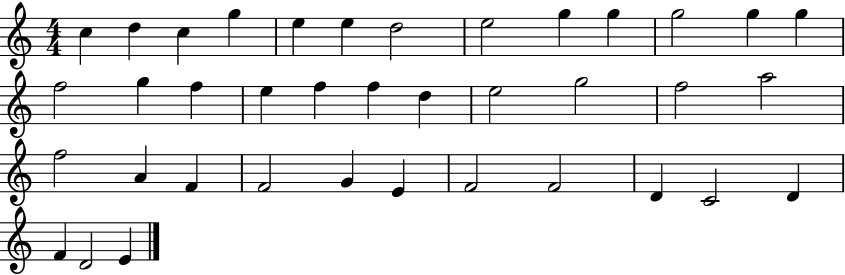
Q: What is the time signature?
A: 4/4